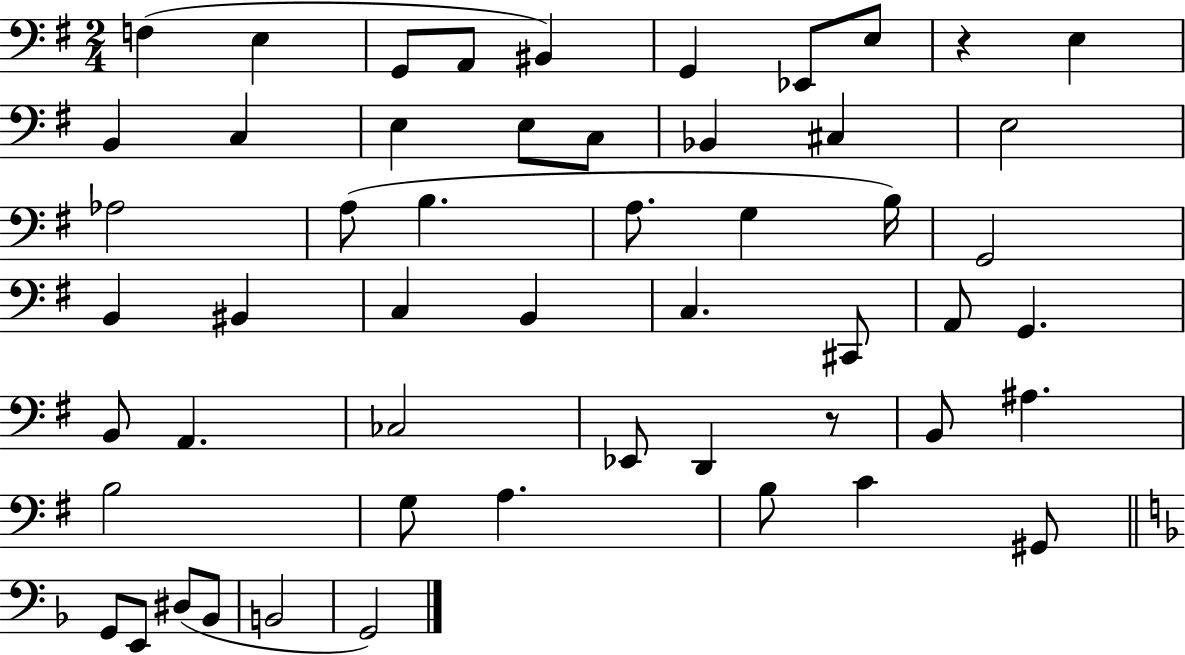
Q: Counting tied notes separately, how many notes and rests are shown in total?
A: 53